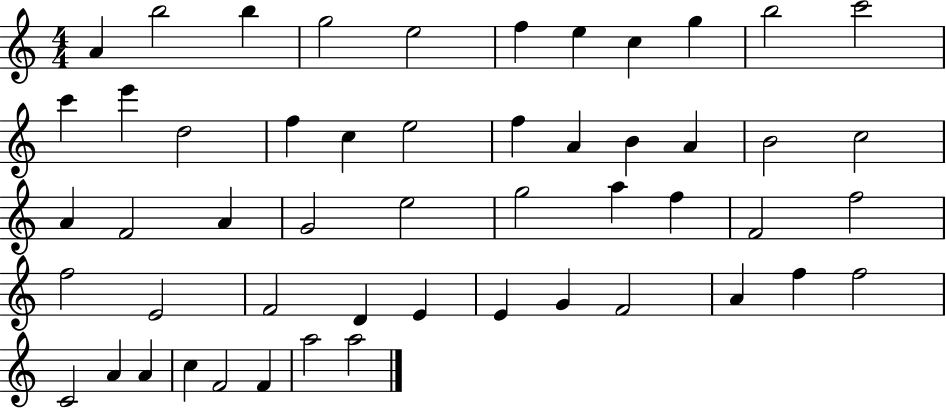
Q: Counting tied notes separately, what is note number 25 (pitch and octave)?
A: F4